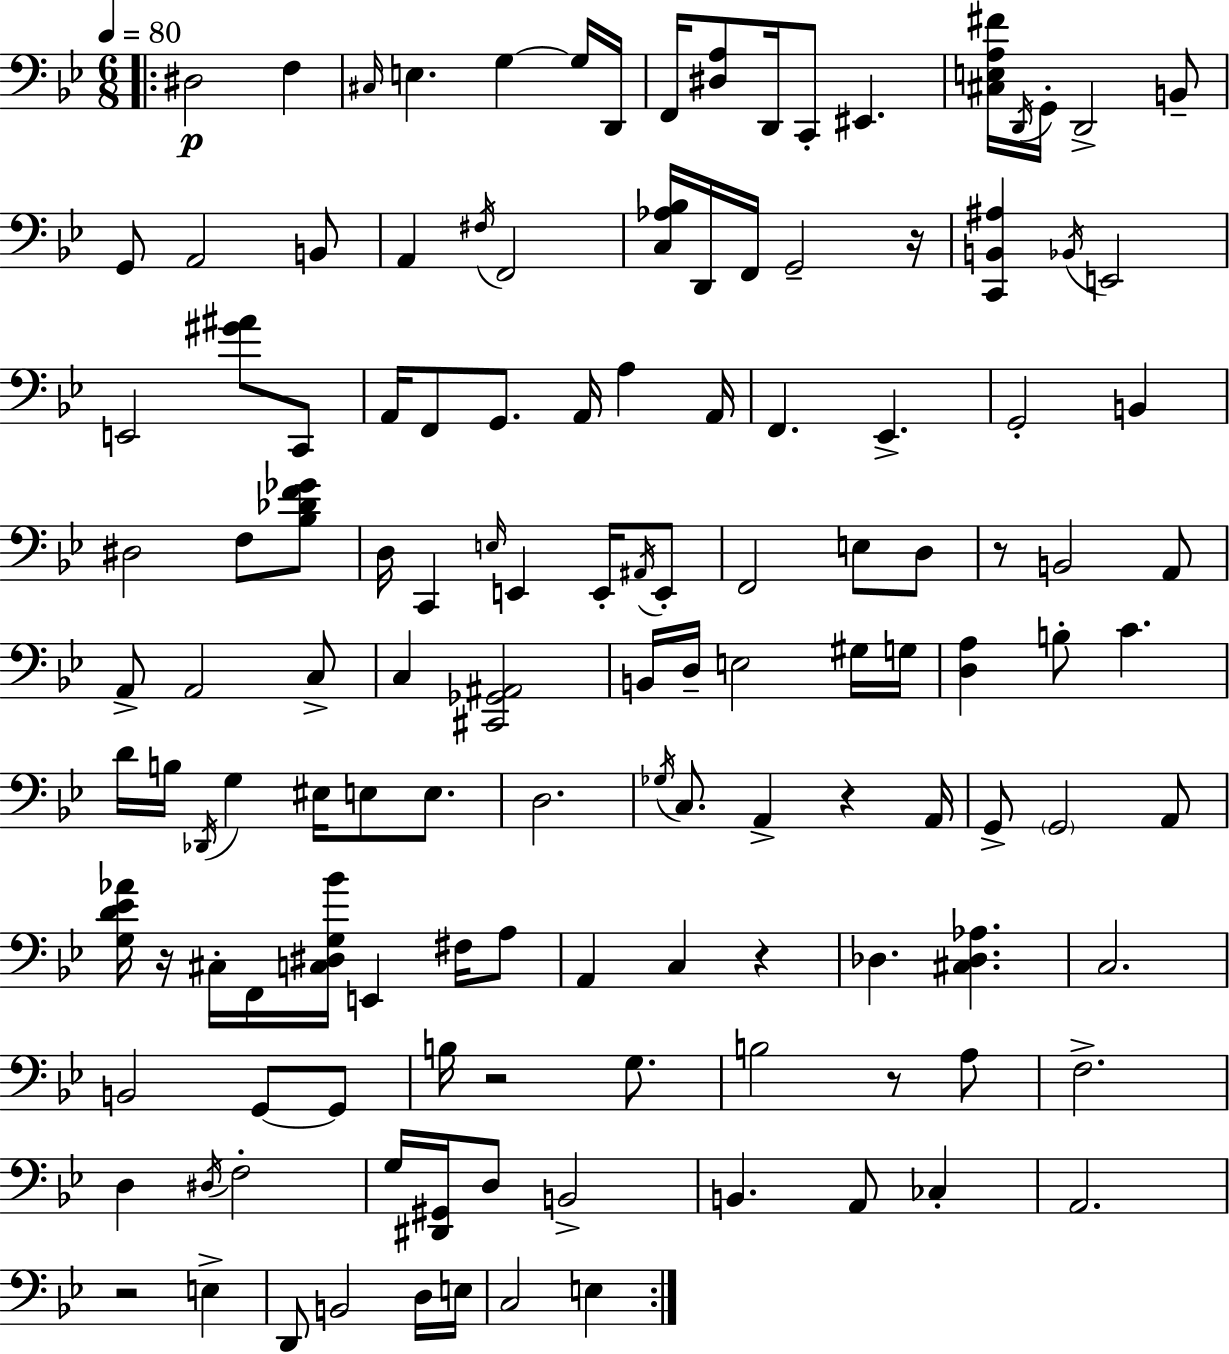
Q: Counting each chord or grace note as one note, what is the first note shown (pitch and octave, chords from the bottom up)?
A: D#3